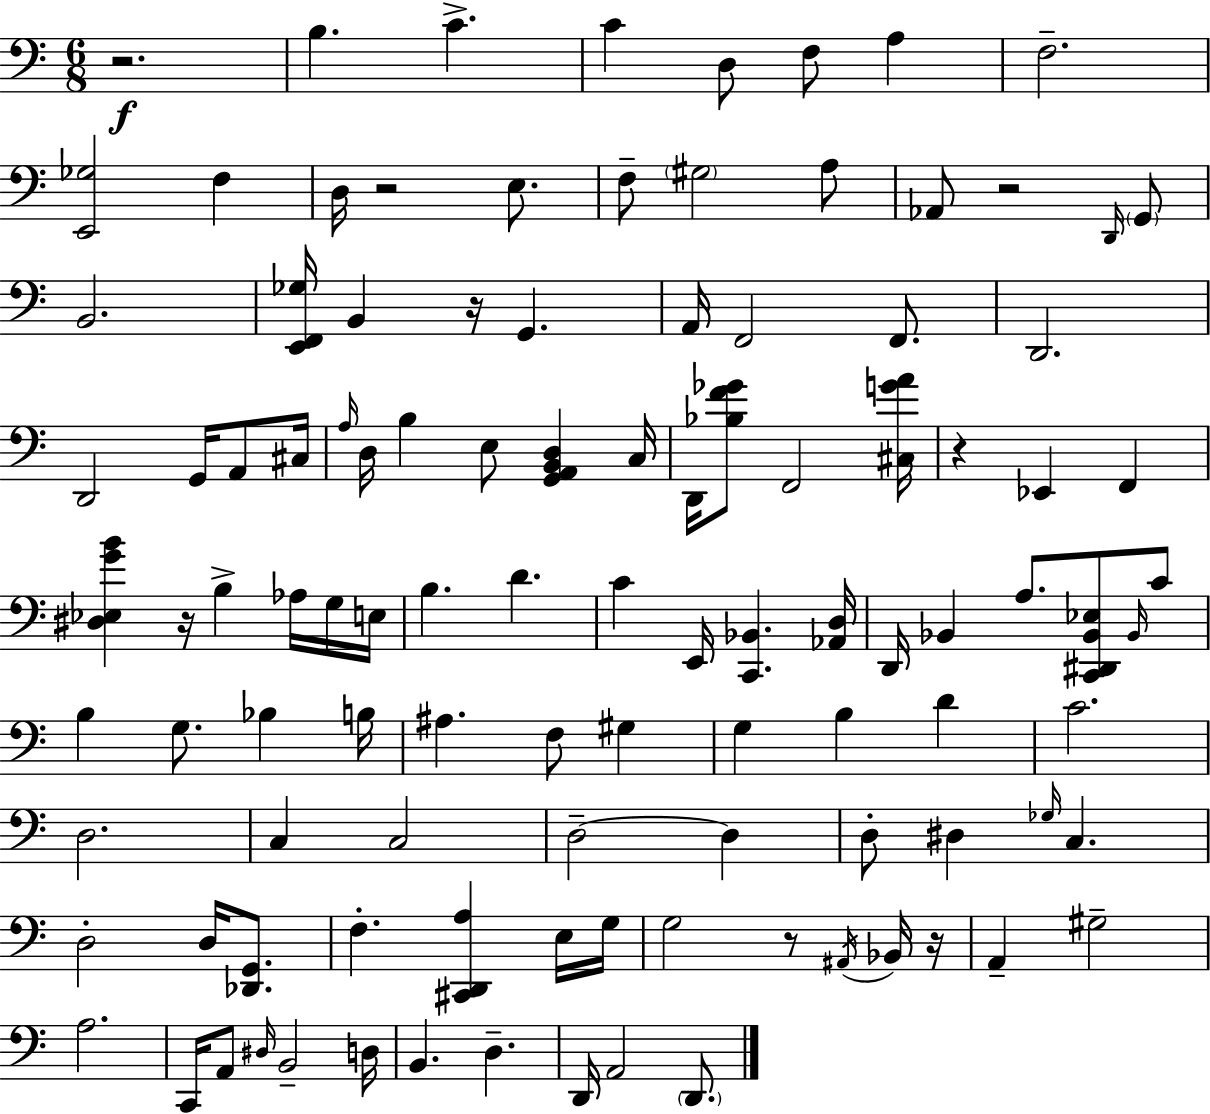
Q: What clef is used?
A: bass